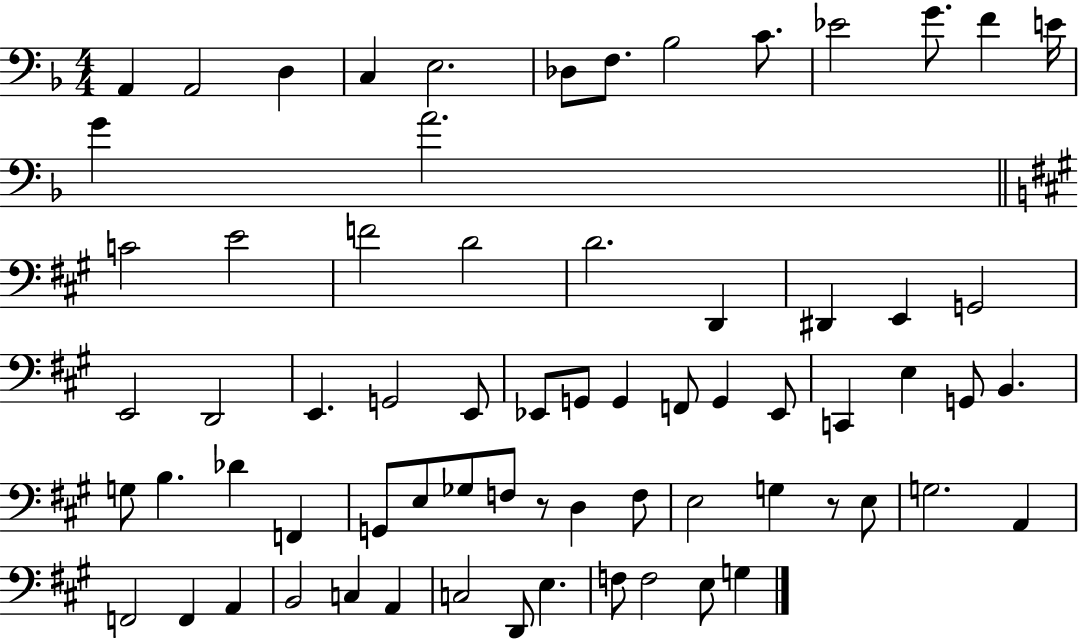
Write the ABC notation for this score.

X:1
T:
M:4/4
L:1/8
K:F clef=bass
A,,2 A,,4 D,2 | C,2 E,6 | _D, F,3/2 B,4 C3/2 | _E4 G3/2 F2 =E/2 |
G2 A6 ||
K:A clef=bass
=C4 E4 | =F4 D4 | D6 D,,2 | ^D,,2 E,,2 =G,,4 |
E,,4 D,,4 | E,,3 =G,,4 E,, | _E,, =G,, =G,,2 =F,, =G,,2 _E,, | =C,,2 E,2 =G,, B,,3 |
=G, B,3 _D2 =F,,2 | =G,, E, _G, =F, z D,2 =F, | E,4 =G,2 z E, | =G,6 A,,2 |
=F,,4 =F,,2 A,,2 | B,,4 =C,2 A,,2 | =C,4 D,, E,3 | =F, =F,4 E, =G,2 |]